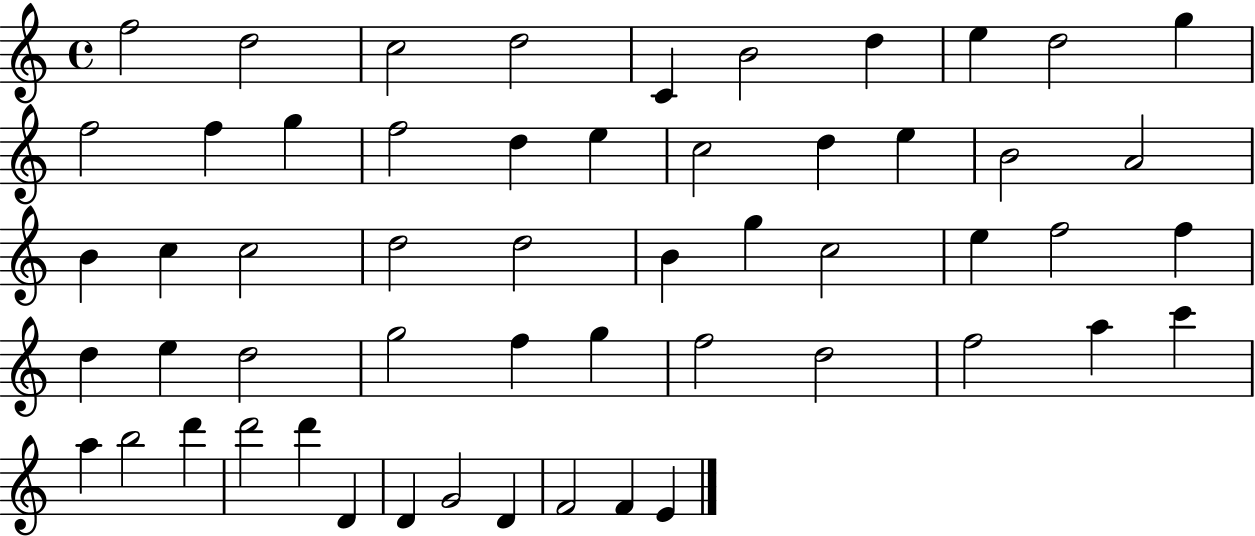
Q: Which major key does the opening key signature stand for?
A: C major